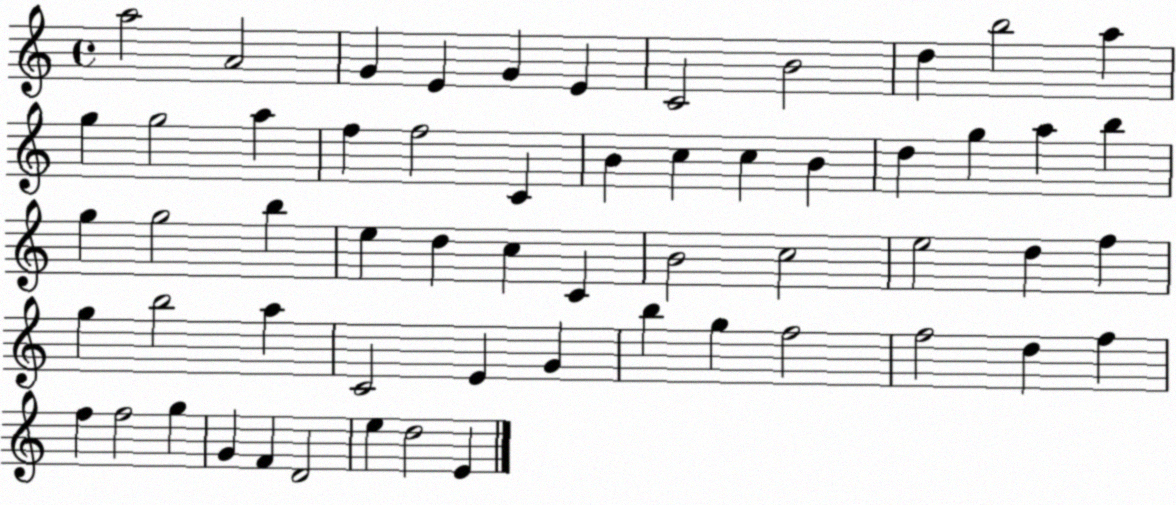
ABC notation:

X:1
T:
M:C
L:1/8
K:C
a4 A4 | G2 E2 G2 E2 | C4 B4 | d2 b4 a2 |
g2 g4 a2 | f2 f4 C2 | B2 c2 c2 B2 | d2 g2 a2 b2 |
g2 g4 b2 | e2 d2 c2 C2 | B4 c4 | e4 d2 f2 |
g2 b4 a2 | C4 E2 G2 | b2 g2 f4 | f4 d2 f2 |
f2 f4 g2 | G2 F2 D4 | e2 d4 E2 |]